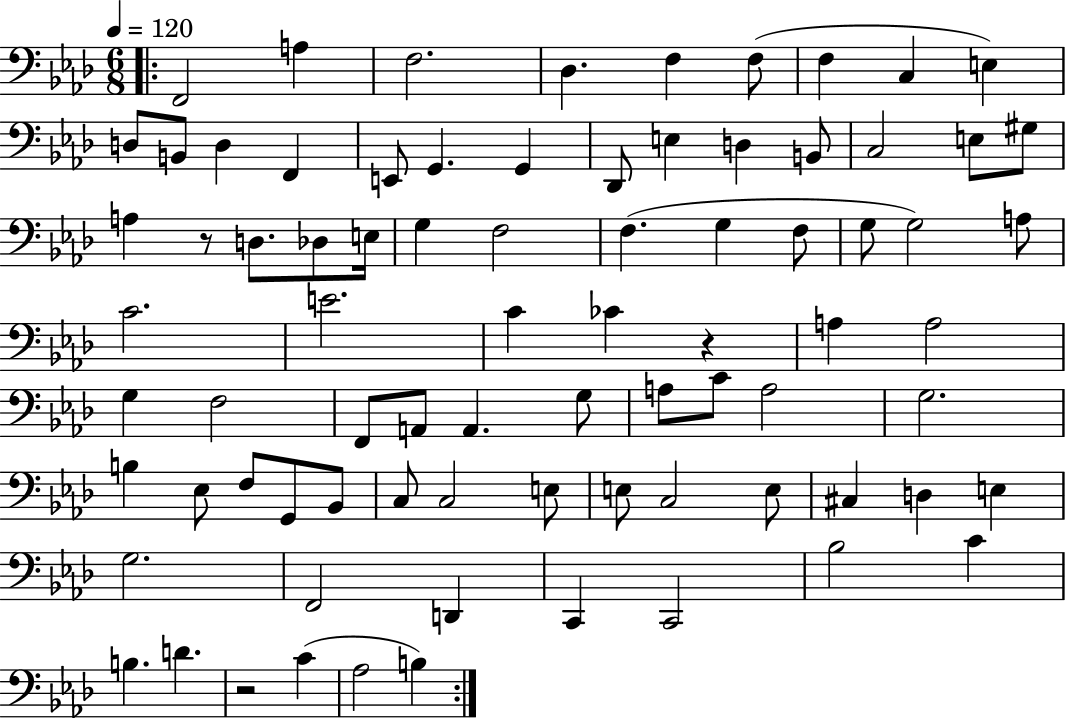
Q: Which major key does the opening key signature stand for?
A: Ab major